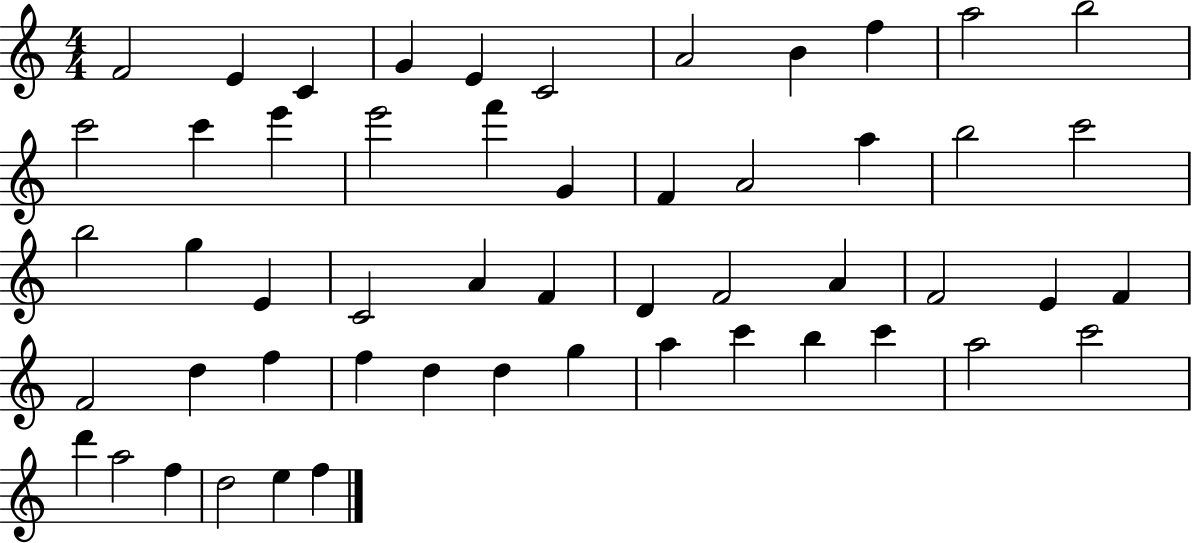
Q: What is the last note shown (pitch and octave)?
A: F5